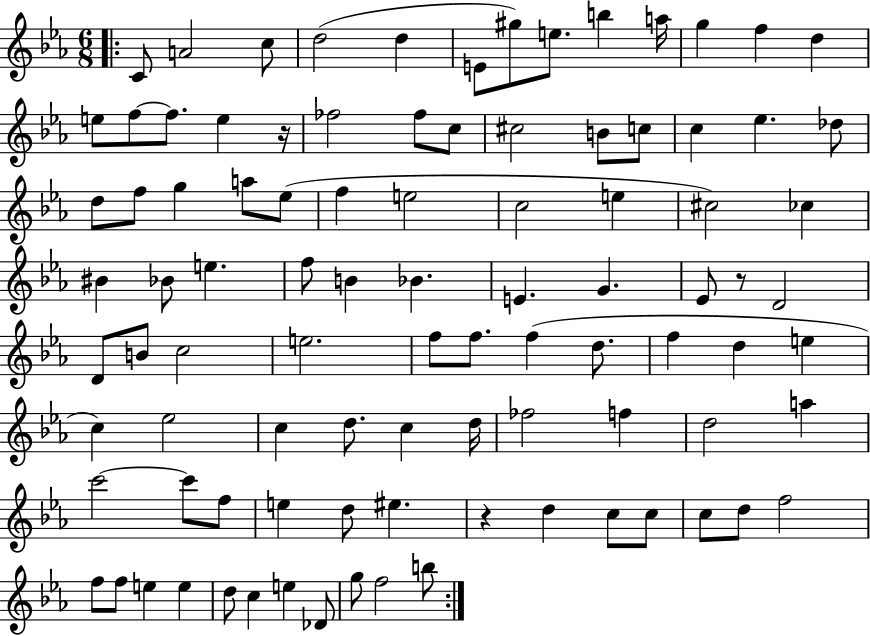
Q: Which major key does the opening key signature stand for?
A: Eb major